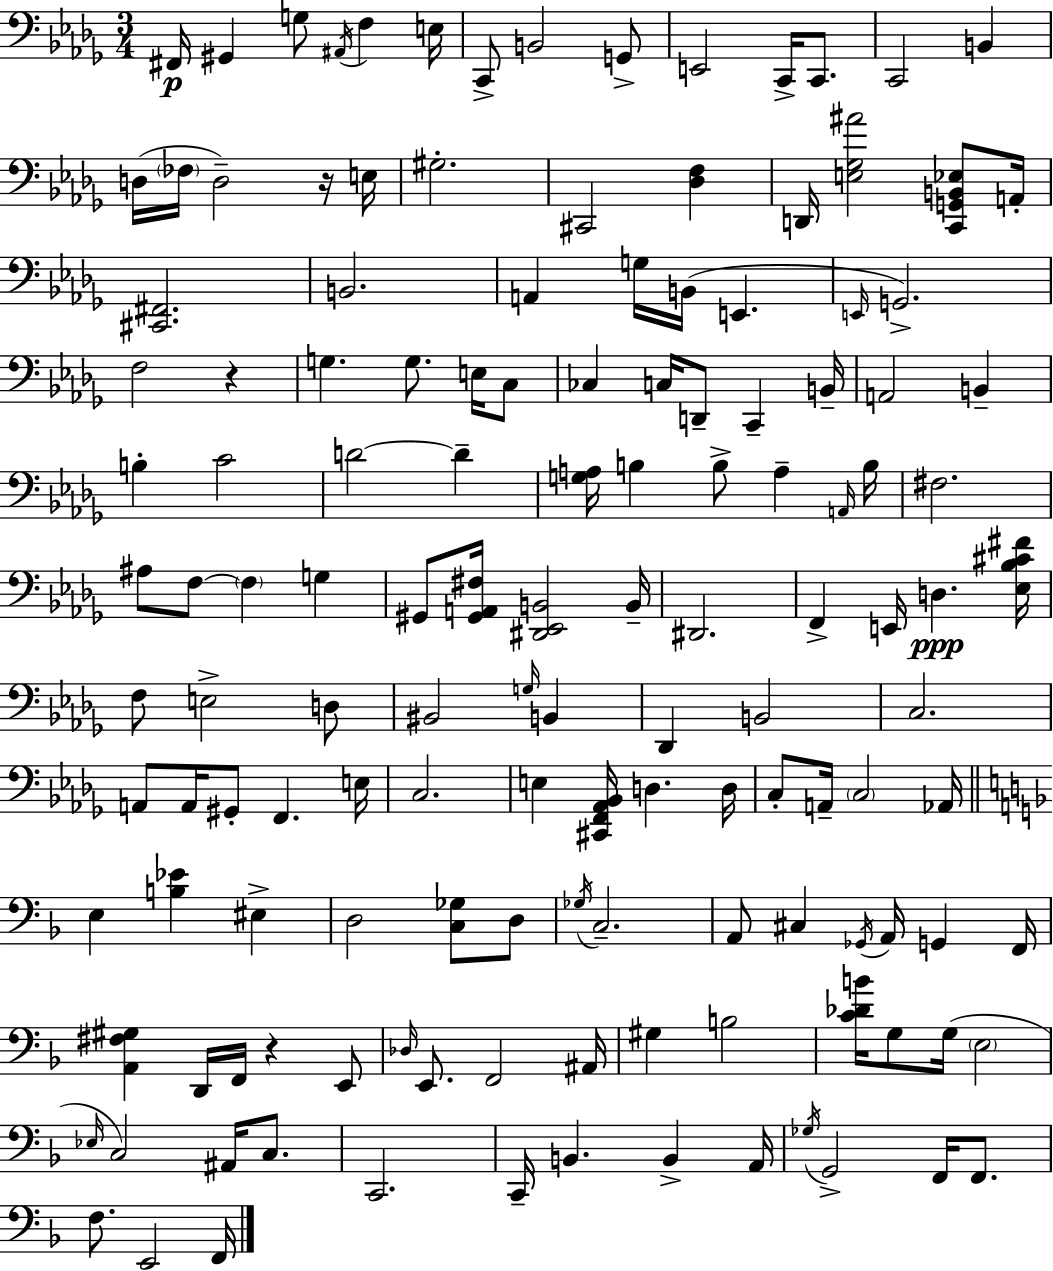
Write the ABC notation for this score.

X:1
T:
M:3/4
L:1/8
K:Bbm clef=bass
!p!^F,,/2 ^G,,2 =G, {/^A,,/2} =F,2 =E,/2 | !accent!C,, =B,,4 !accent!=G,, | =E,,4 !accent!C,,/2 C,,3/2 | C,,4 =B,,2 |
(=D,/2 _F,/2 !tenuto!=D,4) z/2 =E,/2 | .^G,6 | ^C,,4 [D,F,]2 | =D,,/2 [=E,G,^A]4 [C,,=G,,=B,,_E,] .=A,,/2 |
[^C,,^F,,]6 | =B,,6 | =A,,2 =G,/2 (=B,,/2 =E,,3 | {=E,,/2} !accent!=G,,6) |
F,4 z2 | =G,3 =G,3/2 =E,/2 C, | _C,2 =C,/2 !tenuto!=D,, !tenuto!=C,,2 !tenuto!=B,,/2 | =A,,4 !tenuto!=B,,2 |
.=B,2 C4 | =D4- !tenuto!=D2 | [=G,=A,]/2 =B,2 !accent!=B, !tenuto!=A,2 {=A,,/2} =B,/2 | ^F,6 |
^A, F,- F,2 =G,2 | ^G,, [^G,,=A,,^F,]/2 [^D,,E,,=B,,]4 !tenuto!=B,,/2 | ^D,,6 | !accent!F,,2 =E,,/2 !ppp!=D,3 [_E,B,^C^F]/2 |
F, !accent!=E,4 =D, | ^B,,4 {=G,/2} =B,,2 | D,,2 =B,,4 | C,6 |
=A,, =A,,/2 .^G,, F,,3 =E,/2 | C,6 | =E,2 [^C,,F,,A,,B,,]/2 =D,3 =D,/2 | .C, !tenuto!=A,,/2 C,4 _A,,/2 ||
K:Dm clef=bass
E,2 [=B,_E]2 !accent!^E,2 | D,4 [C,_G,] D, | {/_G,/2} !tenuto!C,6 | A,, ^C,2 {/_G,,/2} A,,/2 =G,,2 F,,/2 |
[A,,^F,^G,]2 D,,/2 =F,,/2 z2 E,, | {_D,/2} E,,3/2 F,,4 ^A,,/2 | ^G,2 =B,4 | [C_D=B]/2 G, (G,/2 E,4 |
{_E,/2} C,4) ^A,,/2 C,3/2 | C,,6 | !tenuto!C,,/2 =B,,3 !accent!=B,,2 A,,/2 | {/_G,/2} !accent!=G,,4 F,,/2 F,,3/2 |
F,3/2 E,,4 F,,/2 |]